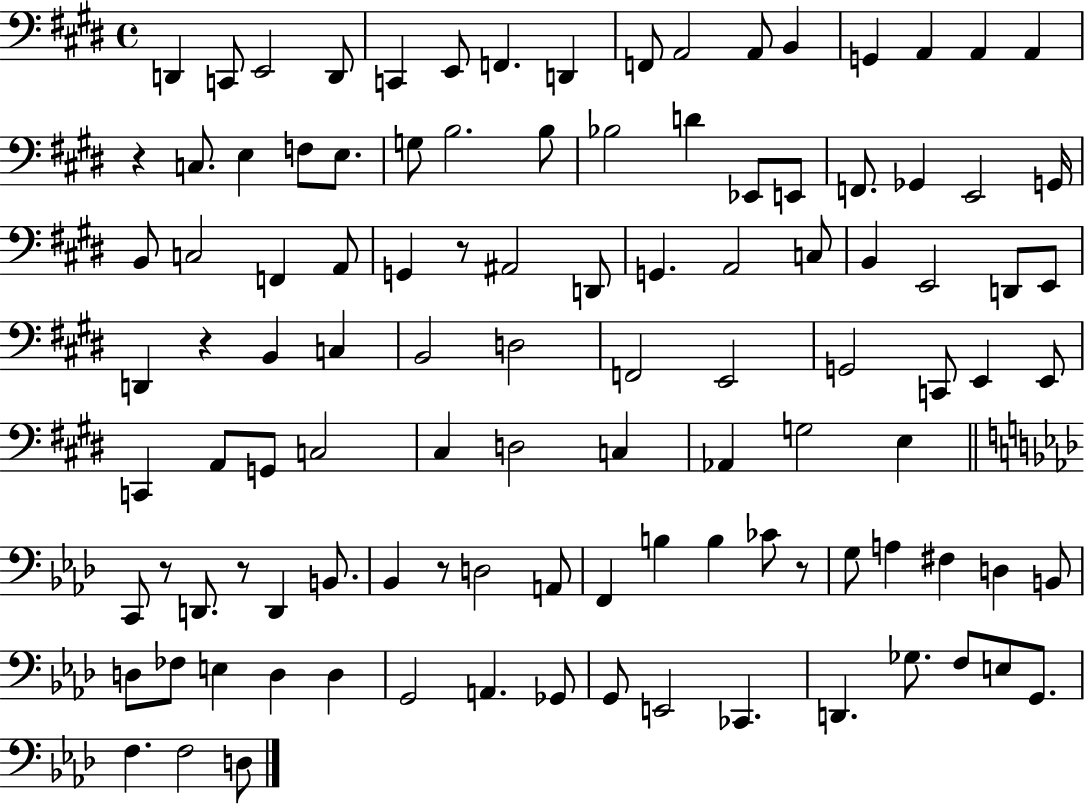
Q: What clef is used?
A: bass